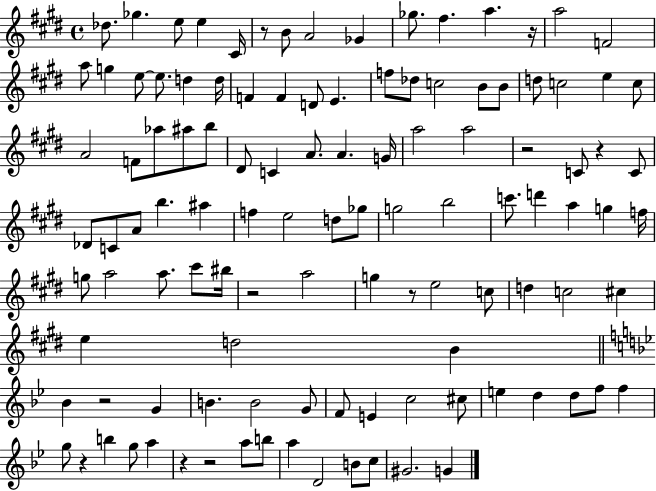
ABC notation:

X:1
T:
M:C
L:1/8
K:E
_d3/2 _g3 e e2 C/2 | z B A4 _G2 | _g3/2 f3 a3 z/2 | a4 =F4 |
a =g2 e- e3/2 =d2 =d/2 | =F2 =F2 =D E3 | =f _d =c4 B B | =d =c4 e2 =c |
A4 =F _a ^a b | D =C2 A3/2 A3 =G/2 | a4 a4 | z4 =C z2 =C |
_D =C A b3 ^a2 | =f2 e4 =d _g | =g4 b4 | =c'3/2 =d'2 a2 =g2 =f/2 |
=g a4 a3/2 c' ^b/2 | z4 a4 | =g2 z e4 =c | =d2 =c4 ^c2 |
e2 =d4 B2 ||
K:Bb
B2 z4 G2 | =B3 =B4 G | F =E2 c4 ^c | =e2 d2 d f f2 |
g z2 =b2 g a2 | z2 z4 a =b | a2 D4 =B c | ^G6 =G2 |]